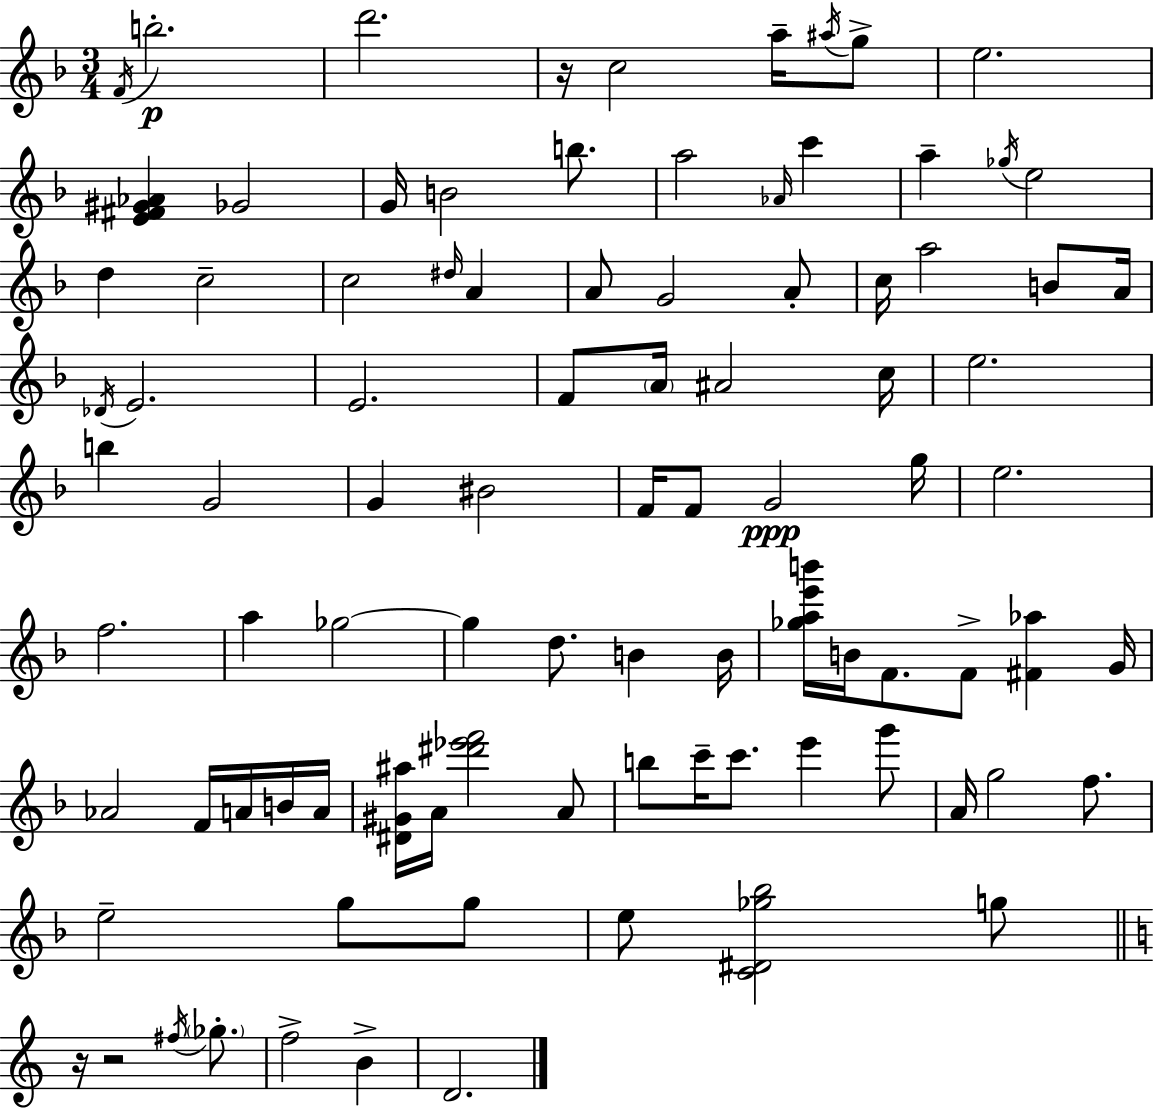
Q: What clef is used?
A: treble